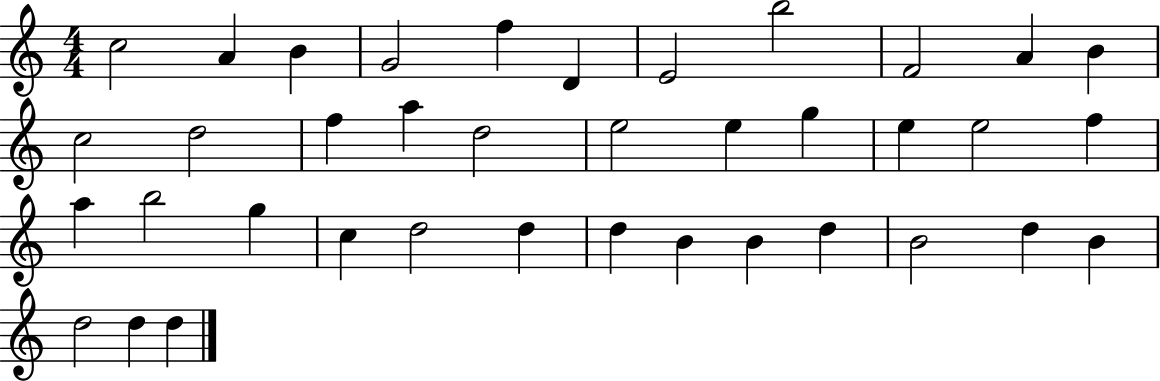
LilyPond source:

{
  \clef treble
  \numericTimeSignature
  \time 4/4
  \key c \major
  c''2 a'4 b'4 | g'2 f''4 d'4 | e'2 b''2 | f'2 a'4 b'4 | \break c''2 d''2 | f''4 a''4 d''2 | e''2 e''4 g''4 | e''4 e''2 f''4 | \break a''4 b''2 g''4 | c''4 d''2 d''4 | d''4 b'4 b'4 d''4 | b'2 d''4 b'4 | \break d''2 d''4 d''4 | \bar "|."
}